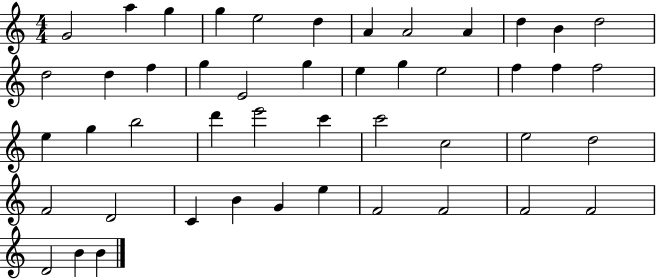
G4/h A5/q G5/q G5/q E5/h D5/q A4/q A4/h A4/q D5/q B4/q D5/h D5/h D5/q F5/q G5/q E4/h G5/q E5/q G5/q E5/h F5/q F5/q F5/h E5/q G5/q B5/h D6/q E6/h C6/q C6/h C5/h E5/h D5/h F4/h D4/h C4/q B4/q G4/q E5/q F4/h F4/h F4/h F4/h D4/h B4/q B4/q